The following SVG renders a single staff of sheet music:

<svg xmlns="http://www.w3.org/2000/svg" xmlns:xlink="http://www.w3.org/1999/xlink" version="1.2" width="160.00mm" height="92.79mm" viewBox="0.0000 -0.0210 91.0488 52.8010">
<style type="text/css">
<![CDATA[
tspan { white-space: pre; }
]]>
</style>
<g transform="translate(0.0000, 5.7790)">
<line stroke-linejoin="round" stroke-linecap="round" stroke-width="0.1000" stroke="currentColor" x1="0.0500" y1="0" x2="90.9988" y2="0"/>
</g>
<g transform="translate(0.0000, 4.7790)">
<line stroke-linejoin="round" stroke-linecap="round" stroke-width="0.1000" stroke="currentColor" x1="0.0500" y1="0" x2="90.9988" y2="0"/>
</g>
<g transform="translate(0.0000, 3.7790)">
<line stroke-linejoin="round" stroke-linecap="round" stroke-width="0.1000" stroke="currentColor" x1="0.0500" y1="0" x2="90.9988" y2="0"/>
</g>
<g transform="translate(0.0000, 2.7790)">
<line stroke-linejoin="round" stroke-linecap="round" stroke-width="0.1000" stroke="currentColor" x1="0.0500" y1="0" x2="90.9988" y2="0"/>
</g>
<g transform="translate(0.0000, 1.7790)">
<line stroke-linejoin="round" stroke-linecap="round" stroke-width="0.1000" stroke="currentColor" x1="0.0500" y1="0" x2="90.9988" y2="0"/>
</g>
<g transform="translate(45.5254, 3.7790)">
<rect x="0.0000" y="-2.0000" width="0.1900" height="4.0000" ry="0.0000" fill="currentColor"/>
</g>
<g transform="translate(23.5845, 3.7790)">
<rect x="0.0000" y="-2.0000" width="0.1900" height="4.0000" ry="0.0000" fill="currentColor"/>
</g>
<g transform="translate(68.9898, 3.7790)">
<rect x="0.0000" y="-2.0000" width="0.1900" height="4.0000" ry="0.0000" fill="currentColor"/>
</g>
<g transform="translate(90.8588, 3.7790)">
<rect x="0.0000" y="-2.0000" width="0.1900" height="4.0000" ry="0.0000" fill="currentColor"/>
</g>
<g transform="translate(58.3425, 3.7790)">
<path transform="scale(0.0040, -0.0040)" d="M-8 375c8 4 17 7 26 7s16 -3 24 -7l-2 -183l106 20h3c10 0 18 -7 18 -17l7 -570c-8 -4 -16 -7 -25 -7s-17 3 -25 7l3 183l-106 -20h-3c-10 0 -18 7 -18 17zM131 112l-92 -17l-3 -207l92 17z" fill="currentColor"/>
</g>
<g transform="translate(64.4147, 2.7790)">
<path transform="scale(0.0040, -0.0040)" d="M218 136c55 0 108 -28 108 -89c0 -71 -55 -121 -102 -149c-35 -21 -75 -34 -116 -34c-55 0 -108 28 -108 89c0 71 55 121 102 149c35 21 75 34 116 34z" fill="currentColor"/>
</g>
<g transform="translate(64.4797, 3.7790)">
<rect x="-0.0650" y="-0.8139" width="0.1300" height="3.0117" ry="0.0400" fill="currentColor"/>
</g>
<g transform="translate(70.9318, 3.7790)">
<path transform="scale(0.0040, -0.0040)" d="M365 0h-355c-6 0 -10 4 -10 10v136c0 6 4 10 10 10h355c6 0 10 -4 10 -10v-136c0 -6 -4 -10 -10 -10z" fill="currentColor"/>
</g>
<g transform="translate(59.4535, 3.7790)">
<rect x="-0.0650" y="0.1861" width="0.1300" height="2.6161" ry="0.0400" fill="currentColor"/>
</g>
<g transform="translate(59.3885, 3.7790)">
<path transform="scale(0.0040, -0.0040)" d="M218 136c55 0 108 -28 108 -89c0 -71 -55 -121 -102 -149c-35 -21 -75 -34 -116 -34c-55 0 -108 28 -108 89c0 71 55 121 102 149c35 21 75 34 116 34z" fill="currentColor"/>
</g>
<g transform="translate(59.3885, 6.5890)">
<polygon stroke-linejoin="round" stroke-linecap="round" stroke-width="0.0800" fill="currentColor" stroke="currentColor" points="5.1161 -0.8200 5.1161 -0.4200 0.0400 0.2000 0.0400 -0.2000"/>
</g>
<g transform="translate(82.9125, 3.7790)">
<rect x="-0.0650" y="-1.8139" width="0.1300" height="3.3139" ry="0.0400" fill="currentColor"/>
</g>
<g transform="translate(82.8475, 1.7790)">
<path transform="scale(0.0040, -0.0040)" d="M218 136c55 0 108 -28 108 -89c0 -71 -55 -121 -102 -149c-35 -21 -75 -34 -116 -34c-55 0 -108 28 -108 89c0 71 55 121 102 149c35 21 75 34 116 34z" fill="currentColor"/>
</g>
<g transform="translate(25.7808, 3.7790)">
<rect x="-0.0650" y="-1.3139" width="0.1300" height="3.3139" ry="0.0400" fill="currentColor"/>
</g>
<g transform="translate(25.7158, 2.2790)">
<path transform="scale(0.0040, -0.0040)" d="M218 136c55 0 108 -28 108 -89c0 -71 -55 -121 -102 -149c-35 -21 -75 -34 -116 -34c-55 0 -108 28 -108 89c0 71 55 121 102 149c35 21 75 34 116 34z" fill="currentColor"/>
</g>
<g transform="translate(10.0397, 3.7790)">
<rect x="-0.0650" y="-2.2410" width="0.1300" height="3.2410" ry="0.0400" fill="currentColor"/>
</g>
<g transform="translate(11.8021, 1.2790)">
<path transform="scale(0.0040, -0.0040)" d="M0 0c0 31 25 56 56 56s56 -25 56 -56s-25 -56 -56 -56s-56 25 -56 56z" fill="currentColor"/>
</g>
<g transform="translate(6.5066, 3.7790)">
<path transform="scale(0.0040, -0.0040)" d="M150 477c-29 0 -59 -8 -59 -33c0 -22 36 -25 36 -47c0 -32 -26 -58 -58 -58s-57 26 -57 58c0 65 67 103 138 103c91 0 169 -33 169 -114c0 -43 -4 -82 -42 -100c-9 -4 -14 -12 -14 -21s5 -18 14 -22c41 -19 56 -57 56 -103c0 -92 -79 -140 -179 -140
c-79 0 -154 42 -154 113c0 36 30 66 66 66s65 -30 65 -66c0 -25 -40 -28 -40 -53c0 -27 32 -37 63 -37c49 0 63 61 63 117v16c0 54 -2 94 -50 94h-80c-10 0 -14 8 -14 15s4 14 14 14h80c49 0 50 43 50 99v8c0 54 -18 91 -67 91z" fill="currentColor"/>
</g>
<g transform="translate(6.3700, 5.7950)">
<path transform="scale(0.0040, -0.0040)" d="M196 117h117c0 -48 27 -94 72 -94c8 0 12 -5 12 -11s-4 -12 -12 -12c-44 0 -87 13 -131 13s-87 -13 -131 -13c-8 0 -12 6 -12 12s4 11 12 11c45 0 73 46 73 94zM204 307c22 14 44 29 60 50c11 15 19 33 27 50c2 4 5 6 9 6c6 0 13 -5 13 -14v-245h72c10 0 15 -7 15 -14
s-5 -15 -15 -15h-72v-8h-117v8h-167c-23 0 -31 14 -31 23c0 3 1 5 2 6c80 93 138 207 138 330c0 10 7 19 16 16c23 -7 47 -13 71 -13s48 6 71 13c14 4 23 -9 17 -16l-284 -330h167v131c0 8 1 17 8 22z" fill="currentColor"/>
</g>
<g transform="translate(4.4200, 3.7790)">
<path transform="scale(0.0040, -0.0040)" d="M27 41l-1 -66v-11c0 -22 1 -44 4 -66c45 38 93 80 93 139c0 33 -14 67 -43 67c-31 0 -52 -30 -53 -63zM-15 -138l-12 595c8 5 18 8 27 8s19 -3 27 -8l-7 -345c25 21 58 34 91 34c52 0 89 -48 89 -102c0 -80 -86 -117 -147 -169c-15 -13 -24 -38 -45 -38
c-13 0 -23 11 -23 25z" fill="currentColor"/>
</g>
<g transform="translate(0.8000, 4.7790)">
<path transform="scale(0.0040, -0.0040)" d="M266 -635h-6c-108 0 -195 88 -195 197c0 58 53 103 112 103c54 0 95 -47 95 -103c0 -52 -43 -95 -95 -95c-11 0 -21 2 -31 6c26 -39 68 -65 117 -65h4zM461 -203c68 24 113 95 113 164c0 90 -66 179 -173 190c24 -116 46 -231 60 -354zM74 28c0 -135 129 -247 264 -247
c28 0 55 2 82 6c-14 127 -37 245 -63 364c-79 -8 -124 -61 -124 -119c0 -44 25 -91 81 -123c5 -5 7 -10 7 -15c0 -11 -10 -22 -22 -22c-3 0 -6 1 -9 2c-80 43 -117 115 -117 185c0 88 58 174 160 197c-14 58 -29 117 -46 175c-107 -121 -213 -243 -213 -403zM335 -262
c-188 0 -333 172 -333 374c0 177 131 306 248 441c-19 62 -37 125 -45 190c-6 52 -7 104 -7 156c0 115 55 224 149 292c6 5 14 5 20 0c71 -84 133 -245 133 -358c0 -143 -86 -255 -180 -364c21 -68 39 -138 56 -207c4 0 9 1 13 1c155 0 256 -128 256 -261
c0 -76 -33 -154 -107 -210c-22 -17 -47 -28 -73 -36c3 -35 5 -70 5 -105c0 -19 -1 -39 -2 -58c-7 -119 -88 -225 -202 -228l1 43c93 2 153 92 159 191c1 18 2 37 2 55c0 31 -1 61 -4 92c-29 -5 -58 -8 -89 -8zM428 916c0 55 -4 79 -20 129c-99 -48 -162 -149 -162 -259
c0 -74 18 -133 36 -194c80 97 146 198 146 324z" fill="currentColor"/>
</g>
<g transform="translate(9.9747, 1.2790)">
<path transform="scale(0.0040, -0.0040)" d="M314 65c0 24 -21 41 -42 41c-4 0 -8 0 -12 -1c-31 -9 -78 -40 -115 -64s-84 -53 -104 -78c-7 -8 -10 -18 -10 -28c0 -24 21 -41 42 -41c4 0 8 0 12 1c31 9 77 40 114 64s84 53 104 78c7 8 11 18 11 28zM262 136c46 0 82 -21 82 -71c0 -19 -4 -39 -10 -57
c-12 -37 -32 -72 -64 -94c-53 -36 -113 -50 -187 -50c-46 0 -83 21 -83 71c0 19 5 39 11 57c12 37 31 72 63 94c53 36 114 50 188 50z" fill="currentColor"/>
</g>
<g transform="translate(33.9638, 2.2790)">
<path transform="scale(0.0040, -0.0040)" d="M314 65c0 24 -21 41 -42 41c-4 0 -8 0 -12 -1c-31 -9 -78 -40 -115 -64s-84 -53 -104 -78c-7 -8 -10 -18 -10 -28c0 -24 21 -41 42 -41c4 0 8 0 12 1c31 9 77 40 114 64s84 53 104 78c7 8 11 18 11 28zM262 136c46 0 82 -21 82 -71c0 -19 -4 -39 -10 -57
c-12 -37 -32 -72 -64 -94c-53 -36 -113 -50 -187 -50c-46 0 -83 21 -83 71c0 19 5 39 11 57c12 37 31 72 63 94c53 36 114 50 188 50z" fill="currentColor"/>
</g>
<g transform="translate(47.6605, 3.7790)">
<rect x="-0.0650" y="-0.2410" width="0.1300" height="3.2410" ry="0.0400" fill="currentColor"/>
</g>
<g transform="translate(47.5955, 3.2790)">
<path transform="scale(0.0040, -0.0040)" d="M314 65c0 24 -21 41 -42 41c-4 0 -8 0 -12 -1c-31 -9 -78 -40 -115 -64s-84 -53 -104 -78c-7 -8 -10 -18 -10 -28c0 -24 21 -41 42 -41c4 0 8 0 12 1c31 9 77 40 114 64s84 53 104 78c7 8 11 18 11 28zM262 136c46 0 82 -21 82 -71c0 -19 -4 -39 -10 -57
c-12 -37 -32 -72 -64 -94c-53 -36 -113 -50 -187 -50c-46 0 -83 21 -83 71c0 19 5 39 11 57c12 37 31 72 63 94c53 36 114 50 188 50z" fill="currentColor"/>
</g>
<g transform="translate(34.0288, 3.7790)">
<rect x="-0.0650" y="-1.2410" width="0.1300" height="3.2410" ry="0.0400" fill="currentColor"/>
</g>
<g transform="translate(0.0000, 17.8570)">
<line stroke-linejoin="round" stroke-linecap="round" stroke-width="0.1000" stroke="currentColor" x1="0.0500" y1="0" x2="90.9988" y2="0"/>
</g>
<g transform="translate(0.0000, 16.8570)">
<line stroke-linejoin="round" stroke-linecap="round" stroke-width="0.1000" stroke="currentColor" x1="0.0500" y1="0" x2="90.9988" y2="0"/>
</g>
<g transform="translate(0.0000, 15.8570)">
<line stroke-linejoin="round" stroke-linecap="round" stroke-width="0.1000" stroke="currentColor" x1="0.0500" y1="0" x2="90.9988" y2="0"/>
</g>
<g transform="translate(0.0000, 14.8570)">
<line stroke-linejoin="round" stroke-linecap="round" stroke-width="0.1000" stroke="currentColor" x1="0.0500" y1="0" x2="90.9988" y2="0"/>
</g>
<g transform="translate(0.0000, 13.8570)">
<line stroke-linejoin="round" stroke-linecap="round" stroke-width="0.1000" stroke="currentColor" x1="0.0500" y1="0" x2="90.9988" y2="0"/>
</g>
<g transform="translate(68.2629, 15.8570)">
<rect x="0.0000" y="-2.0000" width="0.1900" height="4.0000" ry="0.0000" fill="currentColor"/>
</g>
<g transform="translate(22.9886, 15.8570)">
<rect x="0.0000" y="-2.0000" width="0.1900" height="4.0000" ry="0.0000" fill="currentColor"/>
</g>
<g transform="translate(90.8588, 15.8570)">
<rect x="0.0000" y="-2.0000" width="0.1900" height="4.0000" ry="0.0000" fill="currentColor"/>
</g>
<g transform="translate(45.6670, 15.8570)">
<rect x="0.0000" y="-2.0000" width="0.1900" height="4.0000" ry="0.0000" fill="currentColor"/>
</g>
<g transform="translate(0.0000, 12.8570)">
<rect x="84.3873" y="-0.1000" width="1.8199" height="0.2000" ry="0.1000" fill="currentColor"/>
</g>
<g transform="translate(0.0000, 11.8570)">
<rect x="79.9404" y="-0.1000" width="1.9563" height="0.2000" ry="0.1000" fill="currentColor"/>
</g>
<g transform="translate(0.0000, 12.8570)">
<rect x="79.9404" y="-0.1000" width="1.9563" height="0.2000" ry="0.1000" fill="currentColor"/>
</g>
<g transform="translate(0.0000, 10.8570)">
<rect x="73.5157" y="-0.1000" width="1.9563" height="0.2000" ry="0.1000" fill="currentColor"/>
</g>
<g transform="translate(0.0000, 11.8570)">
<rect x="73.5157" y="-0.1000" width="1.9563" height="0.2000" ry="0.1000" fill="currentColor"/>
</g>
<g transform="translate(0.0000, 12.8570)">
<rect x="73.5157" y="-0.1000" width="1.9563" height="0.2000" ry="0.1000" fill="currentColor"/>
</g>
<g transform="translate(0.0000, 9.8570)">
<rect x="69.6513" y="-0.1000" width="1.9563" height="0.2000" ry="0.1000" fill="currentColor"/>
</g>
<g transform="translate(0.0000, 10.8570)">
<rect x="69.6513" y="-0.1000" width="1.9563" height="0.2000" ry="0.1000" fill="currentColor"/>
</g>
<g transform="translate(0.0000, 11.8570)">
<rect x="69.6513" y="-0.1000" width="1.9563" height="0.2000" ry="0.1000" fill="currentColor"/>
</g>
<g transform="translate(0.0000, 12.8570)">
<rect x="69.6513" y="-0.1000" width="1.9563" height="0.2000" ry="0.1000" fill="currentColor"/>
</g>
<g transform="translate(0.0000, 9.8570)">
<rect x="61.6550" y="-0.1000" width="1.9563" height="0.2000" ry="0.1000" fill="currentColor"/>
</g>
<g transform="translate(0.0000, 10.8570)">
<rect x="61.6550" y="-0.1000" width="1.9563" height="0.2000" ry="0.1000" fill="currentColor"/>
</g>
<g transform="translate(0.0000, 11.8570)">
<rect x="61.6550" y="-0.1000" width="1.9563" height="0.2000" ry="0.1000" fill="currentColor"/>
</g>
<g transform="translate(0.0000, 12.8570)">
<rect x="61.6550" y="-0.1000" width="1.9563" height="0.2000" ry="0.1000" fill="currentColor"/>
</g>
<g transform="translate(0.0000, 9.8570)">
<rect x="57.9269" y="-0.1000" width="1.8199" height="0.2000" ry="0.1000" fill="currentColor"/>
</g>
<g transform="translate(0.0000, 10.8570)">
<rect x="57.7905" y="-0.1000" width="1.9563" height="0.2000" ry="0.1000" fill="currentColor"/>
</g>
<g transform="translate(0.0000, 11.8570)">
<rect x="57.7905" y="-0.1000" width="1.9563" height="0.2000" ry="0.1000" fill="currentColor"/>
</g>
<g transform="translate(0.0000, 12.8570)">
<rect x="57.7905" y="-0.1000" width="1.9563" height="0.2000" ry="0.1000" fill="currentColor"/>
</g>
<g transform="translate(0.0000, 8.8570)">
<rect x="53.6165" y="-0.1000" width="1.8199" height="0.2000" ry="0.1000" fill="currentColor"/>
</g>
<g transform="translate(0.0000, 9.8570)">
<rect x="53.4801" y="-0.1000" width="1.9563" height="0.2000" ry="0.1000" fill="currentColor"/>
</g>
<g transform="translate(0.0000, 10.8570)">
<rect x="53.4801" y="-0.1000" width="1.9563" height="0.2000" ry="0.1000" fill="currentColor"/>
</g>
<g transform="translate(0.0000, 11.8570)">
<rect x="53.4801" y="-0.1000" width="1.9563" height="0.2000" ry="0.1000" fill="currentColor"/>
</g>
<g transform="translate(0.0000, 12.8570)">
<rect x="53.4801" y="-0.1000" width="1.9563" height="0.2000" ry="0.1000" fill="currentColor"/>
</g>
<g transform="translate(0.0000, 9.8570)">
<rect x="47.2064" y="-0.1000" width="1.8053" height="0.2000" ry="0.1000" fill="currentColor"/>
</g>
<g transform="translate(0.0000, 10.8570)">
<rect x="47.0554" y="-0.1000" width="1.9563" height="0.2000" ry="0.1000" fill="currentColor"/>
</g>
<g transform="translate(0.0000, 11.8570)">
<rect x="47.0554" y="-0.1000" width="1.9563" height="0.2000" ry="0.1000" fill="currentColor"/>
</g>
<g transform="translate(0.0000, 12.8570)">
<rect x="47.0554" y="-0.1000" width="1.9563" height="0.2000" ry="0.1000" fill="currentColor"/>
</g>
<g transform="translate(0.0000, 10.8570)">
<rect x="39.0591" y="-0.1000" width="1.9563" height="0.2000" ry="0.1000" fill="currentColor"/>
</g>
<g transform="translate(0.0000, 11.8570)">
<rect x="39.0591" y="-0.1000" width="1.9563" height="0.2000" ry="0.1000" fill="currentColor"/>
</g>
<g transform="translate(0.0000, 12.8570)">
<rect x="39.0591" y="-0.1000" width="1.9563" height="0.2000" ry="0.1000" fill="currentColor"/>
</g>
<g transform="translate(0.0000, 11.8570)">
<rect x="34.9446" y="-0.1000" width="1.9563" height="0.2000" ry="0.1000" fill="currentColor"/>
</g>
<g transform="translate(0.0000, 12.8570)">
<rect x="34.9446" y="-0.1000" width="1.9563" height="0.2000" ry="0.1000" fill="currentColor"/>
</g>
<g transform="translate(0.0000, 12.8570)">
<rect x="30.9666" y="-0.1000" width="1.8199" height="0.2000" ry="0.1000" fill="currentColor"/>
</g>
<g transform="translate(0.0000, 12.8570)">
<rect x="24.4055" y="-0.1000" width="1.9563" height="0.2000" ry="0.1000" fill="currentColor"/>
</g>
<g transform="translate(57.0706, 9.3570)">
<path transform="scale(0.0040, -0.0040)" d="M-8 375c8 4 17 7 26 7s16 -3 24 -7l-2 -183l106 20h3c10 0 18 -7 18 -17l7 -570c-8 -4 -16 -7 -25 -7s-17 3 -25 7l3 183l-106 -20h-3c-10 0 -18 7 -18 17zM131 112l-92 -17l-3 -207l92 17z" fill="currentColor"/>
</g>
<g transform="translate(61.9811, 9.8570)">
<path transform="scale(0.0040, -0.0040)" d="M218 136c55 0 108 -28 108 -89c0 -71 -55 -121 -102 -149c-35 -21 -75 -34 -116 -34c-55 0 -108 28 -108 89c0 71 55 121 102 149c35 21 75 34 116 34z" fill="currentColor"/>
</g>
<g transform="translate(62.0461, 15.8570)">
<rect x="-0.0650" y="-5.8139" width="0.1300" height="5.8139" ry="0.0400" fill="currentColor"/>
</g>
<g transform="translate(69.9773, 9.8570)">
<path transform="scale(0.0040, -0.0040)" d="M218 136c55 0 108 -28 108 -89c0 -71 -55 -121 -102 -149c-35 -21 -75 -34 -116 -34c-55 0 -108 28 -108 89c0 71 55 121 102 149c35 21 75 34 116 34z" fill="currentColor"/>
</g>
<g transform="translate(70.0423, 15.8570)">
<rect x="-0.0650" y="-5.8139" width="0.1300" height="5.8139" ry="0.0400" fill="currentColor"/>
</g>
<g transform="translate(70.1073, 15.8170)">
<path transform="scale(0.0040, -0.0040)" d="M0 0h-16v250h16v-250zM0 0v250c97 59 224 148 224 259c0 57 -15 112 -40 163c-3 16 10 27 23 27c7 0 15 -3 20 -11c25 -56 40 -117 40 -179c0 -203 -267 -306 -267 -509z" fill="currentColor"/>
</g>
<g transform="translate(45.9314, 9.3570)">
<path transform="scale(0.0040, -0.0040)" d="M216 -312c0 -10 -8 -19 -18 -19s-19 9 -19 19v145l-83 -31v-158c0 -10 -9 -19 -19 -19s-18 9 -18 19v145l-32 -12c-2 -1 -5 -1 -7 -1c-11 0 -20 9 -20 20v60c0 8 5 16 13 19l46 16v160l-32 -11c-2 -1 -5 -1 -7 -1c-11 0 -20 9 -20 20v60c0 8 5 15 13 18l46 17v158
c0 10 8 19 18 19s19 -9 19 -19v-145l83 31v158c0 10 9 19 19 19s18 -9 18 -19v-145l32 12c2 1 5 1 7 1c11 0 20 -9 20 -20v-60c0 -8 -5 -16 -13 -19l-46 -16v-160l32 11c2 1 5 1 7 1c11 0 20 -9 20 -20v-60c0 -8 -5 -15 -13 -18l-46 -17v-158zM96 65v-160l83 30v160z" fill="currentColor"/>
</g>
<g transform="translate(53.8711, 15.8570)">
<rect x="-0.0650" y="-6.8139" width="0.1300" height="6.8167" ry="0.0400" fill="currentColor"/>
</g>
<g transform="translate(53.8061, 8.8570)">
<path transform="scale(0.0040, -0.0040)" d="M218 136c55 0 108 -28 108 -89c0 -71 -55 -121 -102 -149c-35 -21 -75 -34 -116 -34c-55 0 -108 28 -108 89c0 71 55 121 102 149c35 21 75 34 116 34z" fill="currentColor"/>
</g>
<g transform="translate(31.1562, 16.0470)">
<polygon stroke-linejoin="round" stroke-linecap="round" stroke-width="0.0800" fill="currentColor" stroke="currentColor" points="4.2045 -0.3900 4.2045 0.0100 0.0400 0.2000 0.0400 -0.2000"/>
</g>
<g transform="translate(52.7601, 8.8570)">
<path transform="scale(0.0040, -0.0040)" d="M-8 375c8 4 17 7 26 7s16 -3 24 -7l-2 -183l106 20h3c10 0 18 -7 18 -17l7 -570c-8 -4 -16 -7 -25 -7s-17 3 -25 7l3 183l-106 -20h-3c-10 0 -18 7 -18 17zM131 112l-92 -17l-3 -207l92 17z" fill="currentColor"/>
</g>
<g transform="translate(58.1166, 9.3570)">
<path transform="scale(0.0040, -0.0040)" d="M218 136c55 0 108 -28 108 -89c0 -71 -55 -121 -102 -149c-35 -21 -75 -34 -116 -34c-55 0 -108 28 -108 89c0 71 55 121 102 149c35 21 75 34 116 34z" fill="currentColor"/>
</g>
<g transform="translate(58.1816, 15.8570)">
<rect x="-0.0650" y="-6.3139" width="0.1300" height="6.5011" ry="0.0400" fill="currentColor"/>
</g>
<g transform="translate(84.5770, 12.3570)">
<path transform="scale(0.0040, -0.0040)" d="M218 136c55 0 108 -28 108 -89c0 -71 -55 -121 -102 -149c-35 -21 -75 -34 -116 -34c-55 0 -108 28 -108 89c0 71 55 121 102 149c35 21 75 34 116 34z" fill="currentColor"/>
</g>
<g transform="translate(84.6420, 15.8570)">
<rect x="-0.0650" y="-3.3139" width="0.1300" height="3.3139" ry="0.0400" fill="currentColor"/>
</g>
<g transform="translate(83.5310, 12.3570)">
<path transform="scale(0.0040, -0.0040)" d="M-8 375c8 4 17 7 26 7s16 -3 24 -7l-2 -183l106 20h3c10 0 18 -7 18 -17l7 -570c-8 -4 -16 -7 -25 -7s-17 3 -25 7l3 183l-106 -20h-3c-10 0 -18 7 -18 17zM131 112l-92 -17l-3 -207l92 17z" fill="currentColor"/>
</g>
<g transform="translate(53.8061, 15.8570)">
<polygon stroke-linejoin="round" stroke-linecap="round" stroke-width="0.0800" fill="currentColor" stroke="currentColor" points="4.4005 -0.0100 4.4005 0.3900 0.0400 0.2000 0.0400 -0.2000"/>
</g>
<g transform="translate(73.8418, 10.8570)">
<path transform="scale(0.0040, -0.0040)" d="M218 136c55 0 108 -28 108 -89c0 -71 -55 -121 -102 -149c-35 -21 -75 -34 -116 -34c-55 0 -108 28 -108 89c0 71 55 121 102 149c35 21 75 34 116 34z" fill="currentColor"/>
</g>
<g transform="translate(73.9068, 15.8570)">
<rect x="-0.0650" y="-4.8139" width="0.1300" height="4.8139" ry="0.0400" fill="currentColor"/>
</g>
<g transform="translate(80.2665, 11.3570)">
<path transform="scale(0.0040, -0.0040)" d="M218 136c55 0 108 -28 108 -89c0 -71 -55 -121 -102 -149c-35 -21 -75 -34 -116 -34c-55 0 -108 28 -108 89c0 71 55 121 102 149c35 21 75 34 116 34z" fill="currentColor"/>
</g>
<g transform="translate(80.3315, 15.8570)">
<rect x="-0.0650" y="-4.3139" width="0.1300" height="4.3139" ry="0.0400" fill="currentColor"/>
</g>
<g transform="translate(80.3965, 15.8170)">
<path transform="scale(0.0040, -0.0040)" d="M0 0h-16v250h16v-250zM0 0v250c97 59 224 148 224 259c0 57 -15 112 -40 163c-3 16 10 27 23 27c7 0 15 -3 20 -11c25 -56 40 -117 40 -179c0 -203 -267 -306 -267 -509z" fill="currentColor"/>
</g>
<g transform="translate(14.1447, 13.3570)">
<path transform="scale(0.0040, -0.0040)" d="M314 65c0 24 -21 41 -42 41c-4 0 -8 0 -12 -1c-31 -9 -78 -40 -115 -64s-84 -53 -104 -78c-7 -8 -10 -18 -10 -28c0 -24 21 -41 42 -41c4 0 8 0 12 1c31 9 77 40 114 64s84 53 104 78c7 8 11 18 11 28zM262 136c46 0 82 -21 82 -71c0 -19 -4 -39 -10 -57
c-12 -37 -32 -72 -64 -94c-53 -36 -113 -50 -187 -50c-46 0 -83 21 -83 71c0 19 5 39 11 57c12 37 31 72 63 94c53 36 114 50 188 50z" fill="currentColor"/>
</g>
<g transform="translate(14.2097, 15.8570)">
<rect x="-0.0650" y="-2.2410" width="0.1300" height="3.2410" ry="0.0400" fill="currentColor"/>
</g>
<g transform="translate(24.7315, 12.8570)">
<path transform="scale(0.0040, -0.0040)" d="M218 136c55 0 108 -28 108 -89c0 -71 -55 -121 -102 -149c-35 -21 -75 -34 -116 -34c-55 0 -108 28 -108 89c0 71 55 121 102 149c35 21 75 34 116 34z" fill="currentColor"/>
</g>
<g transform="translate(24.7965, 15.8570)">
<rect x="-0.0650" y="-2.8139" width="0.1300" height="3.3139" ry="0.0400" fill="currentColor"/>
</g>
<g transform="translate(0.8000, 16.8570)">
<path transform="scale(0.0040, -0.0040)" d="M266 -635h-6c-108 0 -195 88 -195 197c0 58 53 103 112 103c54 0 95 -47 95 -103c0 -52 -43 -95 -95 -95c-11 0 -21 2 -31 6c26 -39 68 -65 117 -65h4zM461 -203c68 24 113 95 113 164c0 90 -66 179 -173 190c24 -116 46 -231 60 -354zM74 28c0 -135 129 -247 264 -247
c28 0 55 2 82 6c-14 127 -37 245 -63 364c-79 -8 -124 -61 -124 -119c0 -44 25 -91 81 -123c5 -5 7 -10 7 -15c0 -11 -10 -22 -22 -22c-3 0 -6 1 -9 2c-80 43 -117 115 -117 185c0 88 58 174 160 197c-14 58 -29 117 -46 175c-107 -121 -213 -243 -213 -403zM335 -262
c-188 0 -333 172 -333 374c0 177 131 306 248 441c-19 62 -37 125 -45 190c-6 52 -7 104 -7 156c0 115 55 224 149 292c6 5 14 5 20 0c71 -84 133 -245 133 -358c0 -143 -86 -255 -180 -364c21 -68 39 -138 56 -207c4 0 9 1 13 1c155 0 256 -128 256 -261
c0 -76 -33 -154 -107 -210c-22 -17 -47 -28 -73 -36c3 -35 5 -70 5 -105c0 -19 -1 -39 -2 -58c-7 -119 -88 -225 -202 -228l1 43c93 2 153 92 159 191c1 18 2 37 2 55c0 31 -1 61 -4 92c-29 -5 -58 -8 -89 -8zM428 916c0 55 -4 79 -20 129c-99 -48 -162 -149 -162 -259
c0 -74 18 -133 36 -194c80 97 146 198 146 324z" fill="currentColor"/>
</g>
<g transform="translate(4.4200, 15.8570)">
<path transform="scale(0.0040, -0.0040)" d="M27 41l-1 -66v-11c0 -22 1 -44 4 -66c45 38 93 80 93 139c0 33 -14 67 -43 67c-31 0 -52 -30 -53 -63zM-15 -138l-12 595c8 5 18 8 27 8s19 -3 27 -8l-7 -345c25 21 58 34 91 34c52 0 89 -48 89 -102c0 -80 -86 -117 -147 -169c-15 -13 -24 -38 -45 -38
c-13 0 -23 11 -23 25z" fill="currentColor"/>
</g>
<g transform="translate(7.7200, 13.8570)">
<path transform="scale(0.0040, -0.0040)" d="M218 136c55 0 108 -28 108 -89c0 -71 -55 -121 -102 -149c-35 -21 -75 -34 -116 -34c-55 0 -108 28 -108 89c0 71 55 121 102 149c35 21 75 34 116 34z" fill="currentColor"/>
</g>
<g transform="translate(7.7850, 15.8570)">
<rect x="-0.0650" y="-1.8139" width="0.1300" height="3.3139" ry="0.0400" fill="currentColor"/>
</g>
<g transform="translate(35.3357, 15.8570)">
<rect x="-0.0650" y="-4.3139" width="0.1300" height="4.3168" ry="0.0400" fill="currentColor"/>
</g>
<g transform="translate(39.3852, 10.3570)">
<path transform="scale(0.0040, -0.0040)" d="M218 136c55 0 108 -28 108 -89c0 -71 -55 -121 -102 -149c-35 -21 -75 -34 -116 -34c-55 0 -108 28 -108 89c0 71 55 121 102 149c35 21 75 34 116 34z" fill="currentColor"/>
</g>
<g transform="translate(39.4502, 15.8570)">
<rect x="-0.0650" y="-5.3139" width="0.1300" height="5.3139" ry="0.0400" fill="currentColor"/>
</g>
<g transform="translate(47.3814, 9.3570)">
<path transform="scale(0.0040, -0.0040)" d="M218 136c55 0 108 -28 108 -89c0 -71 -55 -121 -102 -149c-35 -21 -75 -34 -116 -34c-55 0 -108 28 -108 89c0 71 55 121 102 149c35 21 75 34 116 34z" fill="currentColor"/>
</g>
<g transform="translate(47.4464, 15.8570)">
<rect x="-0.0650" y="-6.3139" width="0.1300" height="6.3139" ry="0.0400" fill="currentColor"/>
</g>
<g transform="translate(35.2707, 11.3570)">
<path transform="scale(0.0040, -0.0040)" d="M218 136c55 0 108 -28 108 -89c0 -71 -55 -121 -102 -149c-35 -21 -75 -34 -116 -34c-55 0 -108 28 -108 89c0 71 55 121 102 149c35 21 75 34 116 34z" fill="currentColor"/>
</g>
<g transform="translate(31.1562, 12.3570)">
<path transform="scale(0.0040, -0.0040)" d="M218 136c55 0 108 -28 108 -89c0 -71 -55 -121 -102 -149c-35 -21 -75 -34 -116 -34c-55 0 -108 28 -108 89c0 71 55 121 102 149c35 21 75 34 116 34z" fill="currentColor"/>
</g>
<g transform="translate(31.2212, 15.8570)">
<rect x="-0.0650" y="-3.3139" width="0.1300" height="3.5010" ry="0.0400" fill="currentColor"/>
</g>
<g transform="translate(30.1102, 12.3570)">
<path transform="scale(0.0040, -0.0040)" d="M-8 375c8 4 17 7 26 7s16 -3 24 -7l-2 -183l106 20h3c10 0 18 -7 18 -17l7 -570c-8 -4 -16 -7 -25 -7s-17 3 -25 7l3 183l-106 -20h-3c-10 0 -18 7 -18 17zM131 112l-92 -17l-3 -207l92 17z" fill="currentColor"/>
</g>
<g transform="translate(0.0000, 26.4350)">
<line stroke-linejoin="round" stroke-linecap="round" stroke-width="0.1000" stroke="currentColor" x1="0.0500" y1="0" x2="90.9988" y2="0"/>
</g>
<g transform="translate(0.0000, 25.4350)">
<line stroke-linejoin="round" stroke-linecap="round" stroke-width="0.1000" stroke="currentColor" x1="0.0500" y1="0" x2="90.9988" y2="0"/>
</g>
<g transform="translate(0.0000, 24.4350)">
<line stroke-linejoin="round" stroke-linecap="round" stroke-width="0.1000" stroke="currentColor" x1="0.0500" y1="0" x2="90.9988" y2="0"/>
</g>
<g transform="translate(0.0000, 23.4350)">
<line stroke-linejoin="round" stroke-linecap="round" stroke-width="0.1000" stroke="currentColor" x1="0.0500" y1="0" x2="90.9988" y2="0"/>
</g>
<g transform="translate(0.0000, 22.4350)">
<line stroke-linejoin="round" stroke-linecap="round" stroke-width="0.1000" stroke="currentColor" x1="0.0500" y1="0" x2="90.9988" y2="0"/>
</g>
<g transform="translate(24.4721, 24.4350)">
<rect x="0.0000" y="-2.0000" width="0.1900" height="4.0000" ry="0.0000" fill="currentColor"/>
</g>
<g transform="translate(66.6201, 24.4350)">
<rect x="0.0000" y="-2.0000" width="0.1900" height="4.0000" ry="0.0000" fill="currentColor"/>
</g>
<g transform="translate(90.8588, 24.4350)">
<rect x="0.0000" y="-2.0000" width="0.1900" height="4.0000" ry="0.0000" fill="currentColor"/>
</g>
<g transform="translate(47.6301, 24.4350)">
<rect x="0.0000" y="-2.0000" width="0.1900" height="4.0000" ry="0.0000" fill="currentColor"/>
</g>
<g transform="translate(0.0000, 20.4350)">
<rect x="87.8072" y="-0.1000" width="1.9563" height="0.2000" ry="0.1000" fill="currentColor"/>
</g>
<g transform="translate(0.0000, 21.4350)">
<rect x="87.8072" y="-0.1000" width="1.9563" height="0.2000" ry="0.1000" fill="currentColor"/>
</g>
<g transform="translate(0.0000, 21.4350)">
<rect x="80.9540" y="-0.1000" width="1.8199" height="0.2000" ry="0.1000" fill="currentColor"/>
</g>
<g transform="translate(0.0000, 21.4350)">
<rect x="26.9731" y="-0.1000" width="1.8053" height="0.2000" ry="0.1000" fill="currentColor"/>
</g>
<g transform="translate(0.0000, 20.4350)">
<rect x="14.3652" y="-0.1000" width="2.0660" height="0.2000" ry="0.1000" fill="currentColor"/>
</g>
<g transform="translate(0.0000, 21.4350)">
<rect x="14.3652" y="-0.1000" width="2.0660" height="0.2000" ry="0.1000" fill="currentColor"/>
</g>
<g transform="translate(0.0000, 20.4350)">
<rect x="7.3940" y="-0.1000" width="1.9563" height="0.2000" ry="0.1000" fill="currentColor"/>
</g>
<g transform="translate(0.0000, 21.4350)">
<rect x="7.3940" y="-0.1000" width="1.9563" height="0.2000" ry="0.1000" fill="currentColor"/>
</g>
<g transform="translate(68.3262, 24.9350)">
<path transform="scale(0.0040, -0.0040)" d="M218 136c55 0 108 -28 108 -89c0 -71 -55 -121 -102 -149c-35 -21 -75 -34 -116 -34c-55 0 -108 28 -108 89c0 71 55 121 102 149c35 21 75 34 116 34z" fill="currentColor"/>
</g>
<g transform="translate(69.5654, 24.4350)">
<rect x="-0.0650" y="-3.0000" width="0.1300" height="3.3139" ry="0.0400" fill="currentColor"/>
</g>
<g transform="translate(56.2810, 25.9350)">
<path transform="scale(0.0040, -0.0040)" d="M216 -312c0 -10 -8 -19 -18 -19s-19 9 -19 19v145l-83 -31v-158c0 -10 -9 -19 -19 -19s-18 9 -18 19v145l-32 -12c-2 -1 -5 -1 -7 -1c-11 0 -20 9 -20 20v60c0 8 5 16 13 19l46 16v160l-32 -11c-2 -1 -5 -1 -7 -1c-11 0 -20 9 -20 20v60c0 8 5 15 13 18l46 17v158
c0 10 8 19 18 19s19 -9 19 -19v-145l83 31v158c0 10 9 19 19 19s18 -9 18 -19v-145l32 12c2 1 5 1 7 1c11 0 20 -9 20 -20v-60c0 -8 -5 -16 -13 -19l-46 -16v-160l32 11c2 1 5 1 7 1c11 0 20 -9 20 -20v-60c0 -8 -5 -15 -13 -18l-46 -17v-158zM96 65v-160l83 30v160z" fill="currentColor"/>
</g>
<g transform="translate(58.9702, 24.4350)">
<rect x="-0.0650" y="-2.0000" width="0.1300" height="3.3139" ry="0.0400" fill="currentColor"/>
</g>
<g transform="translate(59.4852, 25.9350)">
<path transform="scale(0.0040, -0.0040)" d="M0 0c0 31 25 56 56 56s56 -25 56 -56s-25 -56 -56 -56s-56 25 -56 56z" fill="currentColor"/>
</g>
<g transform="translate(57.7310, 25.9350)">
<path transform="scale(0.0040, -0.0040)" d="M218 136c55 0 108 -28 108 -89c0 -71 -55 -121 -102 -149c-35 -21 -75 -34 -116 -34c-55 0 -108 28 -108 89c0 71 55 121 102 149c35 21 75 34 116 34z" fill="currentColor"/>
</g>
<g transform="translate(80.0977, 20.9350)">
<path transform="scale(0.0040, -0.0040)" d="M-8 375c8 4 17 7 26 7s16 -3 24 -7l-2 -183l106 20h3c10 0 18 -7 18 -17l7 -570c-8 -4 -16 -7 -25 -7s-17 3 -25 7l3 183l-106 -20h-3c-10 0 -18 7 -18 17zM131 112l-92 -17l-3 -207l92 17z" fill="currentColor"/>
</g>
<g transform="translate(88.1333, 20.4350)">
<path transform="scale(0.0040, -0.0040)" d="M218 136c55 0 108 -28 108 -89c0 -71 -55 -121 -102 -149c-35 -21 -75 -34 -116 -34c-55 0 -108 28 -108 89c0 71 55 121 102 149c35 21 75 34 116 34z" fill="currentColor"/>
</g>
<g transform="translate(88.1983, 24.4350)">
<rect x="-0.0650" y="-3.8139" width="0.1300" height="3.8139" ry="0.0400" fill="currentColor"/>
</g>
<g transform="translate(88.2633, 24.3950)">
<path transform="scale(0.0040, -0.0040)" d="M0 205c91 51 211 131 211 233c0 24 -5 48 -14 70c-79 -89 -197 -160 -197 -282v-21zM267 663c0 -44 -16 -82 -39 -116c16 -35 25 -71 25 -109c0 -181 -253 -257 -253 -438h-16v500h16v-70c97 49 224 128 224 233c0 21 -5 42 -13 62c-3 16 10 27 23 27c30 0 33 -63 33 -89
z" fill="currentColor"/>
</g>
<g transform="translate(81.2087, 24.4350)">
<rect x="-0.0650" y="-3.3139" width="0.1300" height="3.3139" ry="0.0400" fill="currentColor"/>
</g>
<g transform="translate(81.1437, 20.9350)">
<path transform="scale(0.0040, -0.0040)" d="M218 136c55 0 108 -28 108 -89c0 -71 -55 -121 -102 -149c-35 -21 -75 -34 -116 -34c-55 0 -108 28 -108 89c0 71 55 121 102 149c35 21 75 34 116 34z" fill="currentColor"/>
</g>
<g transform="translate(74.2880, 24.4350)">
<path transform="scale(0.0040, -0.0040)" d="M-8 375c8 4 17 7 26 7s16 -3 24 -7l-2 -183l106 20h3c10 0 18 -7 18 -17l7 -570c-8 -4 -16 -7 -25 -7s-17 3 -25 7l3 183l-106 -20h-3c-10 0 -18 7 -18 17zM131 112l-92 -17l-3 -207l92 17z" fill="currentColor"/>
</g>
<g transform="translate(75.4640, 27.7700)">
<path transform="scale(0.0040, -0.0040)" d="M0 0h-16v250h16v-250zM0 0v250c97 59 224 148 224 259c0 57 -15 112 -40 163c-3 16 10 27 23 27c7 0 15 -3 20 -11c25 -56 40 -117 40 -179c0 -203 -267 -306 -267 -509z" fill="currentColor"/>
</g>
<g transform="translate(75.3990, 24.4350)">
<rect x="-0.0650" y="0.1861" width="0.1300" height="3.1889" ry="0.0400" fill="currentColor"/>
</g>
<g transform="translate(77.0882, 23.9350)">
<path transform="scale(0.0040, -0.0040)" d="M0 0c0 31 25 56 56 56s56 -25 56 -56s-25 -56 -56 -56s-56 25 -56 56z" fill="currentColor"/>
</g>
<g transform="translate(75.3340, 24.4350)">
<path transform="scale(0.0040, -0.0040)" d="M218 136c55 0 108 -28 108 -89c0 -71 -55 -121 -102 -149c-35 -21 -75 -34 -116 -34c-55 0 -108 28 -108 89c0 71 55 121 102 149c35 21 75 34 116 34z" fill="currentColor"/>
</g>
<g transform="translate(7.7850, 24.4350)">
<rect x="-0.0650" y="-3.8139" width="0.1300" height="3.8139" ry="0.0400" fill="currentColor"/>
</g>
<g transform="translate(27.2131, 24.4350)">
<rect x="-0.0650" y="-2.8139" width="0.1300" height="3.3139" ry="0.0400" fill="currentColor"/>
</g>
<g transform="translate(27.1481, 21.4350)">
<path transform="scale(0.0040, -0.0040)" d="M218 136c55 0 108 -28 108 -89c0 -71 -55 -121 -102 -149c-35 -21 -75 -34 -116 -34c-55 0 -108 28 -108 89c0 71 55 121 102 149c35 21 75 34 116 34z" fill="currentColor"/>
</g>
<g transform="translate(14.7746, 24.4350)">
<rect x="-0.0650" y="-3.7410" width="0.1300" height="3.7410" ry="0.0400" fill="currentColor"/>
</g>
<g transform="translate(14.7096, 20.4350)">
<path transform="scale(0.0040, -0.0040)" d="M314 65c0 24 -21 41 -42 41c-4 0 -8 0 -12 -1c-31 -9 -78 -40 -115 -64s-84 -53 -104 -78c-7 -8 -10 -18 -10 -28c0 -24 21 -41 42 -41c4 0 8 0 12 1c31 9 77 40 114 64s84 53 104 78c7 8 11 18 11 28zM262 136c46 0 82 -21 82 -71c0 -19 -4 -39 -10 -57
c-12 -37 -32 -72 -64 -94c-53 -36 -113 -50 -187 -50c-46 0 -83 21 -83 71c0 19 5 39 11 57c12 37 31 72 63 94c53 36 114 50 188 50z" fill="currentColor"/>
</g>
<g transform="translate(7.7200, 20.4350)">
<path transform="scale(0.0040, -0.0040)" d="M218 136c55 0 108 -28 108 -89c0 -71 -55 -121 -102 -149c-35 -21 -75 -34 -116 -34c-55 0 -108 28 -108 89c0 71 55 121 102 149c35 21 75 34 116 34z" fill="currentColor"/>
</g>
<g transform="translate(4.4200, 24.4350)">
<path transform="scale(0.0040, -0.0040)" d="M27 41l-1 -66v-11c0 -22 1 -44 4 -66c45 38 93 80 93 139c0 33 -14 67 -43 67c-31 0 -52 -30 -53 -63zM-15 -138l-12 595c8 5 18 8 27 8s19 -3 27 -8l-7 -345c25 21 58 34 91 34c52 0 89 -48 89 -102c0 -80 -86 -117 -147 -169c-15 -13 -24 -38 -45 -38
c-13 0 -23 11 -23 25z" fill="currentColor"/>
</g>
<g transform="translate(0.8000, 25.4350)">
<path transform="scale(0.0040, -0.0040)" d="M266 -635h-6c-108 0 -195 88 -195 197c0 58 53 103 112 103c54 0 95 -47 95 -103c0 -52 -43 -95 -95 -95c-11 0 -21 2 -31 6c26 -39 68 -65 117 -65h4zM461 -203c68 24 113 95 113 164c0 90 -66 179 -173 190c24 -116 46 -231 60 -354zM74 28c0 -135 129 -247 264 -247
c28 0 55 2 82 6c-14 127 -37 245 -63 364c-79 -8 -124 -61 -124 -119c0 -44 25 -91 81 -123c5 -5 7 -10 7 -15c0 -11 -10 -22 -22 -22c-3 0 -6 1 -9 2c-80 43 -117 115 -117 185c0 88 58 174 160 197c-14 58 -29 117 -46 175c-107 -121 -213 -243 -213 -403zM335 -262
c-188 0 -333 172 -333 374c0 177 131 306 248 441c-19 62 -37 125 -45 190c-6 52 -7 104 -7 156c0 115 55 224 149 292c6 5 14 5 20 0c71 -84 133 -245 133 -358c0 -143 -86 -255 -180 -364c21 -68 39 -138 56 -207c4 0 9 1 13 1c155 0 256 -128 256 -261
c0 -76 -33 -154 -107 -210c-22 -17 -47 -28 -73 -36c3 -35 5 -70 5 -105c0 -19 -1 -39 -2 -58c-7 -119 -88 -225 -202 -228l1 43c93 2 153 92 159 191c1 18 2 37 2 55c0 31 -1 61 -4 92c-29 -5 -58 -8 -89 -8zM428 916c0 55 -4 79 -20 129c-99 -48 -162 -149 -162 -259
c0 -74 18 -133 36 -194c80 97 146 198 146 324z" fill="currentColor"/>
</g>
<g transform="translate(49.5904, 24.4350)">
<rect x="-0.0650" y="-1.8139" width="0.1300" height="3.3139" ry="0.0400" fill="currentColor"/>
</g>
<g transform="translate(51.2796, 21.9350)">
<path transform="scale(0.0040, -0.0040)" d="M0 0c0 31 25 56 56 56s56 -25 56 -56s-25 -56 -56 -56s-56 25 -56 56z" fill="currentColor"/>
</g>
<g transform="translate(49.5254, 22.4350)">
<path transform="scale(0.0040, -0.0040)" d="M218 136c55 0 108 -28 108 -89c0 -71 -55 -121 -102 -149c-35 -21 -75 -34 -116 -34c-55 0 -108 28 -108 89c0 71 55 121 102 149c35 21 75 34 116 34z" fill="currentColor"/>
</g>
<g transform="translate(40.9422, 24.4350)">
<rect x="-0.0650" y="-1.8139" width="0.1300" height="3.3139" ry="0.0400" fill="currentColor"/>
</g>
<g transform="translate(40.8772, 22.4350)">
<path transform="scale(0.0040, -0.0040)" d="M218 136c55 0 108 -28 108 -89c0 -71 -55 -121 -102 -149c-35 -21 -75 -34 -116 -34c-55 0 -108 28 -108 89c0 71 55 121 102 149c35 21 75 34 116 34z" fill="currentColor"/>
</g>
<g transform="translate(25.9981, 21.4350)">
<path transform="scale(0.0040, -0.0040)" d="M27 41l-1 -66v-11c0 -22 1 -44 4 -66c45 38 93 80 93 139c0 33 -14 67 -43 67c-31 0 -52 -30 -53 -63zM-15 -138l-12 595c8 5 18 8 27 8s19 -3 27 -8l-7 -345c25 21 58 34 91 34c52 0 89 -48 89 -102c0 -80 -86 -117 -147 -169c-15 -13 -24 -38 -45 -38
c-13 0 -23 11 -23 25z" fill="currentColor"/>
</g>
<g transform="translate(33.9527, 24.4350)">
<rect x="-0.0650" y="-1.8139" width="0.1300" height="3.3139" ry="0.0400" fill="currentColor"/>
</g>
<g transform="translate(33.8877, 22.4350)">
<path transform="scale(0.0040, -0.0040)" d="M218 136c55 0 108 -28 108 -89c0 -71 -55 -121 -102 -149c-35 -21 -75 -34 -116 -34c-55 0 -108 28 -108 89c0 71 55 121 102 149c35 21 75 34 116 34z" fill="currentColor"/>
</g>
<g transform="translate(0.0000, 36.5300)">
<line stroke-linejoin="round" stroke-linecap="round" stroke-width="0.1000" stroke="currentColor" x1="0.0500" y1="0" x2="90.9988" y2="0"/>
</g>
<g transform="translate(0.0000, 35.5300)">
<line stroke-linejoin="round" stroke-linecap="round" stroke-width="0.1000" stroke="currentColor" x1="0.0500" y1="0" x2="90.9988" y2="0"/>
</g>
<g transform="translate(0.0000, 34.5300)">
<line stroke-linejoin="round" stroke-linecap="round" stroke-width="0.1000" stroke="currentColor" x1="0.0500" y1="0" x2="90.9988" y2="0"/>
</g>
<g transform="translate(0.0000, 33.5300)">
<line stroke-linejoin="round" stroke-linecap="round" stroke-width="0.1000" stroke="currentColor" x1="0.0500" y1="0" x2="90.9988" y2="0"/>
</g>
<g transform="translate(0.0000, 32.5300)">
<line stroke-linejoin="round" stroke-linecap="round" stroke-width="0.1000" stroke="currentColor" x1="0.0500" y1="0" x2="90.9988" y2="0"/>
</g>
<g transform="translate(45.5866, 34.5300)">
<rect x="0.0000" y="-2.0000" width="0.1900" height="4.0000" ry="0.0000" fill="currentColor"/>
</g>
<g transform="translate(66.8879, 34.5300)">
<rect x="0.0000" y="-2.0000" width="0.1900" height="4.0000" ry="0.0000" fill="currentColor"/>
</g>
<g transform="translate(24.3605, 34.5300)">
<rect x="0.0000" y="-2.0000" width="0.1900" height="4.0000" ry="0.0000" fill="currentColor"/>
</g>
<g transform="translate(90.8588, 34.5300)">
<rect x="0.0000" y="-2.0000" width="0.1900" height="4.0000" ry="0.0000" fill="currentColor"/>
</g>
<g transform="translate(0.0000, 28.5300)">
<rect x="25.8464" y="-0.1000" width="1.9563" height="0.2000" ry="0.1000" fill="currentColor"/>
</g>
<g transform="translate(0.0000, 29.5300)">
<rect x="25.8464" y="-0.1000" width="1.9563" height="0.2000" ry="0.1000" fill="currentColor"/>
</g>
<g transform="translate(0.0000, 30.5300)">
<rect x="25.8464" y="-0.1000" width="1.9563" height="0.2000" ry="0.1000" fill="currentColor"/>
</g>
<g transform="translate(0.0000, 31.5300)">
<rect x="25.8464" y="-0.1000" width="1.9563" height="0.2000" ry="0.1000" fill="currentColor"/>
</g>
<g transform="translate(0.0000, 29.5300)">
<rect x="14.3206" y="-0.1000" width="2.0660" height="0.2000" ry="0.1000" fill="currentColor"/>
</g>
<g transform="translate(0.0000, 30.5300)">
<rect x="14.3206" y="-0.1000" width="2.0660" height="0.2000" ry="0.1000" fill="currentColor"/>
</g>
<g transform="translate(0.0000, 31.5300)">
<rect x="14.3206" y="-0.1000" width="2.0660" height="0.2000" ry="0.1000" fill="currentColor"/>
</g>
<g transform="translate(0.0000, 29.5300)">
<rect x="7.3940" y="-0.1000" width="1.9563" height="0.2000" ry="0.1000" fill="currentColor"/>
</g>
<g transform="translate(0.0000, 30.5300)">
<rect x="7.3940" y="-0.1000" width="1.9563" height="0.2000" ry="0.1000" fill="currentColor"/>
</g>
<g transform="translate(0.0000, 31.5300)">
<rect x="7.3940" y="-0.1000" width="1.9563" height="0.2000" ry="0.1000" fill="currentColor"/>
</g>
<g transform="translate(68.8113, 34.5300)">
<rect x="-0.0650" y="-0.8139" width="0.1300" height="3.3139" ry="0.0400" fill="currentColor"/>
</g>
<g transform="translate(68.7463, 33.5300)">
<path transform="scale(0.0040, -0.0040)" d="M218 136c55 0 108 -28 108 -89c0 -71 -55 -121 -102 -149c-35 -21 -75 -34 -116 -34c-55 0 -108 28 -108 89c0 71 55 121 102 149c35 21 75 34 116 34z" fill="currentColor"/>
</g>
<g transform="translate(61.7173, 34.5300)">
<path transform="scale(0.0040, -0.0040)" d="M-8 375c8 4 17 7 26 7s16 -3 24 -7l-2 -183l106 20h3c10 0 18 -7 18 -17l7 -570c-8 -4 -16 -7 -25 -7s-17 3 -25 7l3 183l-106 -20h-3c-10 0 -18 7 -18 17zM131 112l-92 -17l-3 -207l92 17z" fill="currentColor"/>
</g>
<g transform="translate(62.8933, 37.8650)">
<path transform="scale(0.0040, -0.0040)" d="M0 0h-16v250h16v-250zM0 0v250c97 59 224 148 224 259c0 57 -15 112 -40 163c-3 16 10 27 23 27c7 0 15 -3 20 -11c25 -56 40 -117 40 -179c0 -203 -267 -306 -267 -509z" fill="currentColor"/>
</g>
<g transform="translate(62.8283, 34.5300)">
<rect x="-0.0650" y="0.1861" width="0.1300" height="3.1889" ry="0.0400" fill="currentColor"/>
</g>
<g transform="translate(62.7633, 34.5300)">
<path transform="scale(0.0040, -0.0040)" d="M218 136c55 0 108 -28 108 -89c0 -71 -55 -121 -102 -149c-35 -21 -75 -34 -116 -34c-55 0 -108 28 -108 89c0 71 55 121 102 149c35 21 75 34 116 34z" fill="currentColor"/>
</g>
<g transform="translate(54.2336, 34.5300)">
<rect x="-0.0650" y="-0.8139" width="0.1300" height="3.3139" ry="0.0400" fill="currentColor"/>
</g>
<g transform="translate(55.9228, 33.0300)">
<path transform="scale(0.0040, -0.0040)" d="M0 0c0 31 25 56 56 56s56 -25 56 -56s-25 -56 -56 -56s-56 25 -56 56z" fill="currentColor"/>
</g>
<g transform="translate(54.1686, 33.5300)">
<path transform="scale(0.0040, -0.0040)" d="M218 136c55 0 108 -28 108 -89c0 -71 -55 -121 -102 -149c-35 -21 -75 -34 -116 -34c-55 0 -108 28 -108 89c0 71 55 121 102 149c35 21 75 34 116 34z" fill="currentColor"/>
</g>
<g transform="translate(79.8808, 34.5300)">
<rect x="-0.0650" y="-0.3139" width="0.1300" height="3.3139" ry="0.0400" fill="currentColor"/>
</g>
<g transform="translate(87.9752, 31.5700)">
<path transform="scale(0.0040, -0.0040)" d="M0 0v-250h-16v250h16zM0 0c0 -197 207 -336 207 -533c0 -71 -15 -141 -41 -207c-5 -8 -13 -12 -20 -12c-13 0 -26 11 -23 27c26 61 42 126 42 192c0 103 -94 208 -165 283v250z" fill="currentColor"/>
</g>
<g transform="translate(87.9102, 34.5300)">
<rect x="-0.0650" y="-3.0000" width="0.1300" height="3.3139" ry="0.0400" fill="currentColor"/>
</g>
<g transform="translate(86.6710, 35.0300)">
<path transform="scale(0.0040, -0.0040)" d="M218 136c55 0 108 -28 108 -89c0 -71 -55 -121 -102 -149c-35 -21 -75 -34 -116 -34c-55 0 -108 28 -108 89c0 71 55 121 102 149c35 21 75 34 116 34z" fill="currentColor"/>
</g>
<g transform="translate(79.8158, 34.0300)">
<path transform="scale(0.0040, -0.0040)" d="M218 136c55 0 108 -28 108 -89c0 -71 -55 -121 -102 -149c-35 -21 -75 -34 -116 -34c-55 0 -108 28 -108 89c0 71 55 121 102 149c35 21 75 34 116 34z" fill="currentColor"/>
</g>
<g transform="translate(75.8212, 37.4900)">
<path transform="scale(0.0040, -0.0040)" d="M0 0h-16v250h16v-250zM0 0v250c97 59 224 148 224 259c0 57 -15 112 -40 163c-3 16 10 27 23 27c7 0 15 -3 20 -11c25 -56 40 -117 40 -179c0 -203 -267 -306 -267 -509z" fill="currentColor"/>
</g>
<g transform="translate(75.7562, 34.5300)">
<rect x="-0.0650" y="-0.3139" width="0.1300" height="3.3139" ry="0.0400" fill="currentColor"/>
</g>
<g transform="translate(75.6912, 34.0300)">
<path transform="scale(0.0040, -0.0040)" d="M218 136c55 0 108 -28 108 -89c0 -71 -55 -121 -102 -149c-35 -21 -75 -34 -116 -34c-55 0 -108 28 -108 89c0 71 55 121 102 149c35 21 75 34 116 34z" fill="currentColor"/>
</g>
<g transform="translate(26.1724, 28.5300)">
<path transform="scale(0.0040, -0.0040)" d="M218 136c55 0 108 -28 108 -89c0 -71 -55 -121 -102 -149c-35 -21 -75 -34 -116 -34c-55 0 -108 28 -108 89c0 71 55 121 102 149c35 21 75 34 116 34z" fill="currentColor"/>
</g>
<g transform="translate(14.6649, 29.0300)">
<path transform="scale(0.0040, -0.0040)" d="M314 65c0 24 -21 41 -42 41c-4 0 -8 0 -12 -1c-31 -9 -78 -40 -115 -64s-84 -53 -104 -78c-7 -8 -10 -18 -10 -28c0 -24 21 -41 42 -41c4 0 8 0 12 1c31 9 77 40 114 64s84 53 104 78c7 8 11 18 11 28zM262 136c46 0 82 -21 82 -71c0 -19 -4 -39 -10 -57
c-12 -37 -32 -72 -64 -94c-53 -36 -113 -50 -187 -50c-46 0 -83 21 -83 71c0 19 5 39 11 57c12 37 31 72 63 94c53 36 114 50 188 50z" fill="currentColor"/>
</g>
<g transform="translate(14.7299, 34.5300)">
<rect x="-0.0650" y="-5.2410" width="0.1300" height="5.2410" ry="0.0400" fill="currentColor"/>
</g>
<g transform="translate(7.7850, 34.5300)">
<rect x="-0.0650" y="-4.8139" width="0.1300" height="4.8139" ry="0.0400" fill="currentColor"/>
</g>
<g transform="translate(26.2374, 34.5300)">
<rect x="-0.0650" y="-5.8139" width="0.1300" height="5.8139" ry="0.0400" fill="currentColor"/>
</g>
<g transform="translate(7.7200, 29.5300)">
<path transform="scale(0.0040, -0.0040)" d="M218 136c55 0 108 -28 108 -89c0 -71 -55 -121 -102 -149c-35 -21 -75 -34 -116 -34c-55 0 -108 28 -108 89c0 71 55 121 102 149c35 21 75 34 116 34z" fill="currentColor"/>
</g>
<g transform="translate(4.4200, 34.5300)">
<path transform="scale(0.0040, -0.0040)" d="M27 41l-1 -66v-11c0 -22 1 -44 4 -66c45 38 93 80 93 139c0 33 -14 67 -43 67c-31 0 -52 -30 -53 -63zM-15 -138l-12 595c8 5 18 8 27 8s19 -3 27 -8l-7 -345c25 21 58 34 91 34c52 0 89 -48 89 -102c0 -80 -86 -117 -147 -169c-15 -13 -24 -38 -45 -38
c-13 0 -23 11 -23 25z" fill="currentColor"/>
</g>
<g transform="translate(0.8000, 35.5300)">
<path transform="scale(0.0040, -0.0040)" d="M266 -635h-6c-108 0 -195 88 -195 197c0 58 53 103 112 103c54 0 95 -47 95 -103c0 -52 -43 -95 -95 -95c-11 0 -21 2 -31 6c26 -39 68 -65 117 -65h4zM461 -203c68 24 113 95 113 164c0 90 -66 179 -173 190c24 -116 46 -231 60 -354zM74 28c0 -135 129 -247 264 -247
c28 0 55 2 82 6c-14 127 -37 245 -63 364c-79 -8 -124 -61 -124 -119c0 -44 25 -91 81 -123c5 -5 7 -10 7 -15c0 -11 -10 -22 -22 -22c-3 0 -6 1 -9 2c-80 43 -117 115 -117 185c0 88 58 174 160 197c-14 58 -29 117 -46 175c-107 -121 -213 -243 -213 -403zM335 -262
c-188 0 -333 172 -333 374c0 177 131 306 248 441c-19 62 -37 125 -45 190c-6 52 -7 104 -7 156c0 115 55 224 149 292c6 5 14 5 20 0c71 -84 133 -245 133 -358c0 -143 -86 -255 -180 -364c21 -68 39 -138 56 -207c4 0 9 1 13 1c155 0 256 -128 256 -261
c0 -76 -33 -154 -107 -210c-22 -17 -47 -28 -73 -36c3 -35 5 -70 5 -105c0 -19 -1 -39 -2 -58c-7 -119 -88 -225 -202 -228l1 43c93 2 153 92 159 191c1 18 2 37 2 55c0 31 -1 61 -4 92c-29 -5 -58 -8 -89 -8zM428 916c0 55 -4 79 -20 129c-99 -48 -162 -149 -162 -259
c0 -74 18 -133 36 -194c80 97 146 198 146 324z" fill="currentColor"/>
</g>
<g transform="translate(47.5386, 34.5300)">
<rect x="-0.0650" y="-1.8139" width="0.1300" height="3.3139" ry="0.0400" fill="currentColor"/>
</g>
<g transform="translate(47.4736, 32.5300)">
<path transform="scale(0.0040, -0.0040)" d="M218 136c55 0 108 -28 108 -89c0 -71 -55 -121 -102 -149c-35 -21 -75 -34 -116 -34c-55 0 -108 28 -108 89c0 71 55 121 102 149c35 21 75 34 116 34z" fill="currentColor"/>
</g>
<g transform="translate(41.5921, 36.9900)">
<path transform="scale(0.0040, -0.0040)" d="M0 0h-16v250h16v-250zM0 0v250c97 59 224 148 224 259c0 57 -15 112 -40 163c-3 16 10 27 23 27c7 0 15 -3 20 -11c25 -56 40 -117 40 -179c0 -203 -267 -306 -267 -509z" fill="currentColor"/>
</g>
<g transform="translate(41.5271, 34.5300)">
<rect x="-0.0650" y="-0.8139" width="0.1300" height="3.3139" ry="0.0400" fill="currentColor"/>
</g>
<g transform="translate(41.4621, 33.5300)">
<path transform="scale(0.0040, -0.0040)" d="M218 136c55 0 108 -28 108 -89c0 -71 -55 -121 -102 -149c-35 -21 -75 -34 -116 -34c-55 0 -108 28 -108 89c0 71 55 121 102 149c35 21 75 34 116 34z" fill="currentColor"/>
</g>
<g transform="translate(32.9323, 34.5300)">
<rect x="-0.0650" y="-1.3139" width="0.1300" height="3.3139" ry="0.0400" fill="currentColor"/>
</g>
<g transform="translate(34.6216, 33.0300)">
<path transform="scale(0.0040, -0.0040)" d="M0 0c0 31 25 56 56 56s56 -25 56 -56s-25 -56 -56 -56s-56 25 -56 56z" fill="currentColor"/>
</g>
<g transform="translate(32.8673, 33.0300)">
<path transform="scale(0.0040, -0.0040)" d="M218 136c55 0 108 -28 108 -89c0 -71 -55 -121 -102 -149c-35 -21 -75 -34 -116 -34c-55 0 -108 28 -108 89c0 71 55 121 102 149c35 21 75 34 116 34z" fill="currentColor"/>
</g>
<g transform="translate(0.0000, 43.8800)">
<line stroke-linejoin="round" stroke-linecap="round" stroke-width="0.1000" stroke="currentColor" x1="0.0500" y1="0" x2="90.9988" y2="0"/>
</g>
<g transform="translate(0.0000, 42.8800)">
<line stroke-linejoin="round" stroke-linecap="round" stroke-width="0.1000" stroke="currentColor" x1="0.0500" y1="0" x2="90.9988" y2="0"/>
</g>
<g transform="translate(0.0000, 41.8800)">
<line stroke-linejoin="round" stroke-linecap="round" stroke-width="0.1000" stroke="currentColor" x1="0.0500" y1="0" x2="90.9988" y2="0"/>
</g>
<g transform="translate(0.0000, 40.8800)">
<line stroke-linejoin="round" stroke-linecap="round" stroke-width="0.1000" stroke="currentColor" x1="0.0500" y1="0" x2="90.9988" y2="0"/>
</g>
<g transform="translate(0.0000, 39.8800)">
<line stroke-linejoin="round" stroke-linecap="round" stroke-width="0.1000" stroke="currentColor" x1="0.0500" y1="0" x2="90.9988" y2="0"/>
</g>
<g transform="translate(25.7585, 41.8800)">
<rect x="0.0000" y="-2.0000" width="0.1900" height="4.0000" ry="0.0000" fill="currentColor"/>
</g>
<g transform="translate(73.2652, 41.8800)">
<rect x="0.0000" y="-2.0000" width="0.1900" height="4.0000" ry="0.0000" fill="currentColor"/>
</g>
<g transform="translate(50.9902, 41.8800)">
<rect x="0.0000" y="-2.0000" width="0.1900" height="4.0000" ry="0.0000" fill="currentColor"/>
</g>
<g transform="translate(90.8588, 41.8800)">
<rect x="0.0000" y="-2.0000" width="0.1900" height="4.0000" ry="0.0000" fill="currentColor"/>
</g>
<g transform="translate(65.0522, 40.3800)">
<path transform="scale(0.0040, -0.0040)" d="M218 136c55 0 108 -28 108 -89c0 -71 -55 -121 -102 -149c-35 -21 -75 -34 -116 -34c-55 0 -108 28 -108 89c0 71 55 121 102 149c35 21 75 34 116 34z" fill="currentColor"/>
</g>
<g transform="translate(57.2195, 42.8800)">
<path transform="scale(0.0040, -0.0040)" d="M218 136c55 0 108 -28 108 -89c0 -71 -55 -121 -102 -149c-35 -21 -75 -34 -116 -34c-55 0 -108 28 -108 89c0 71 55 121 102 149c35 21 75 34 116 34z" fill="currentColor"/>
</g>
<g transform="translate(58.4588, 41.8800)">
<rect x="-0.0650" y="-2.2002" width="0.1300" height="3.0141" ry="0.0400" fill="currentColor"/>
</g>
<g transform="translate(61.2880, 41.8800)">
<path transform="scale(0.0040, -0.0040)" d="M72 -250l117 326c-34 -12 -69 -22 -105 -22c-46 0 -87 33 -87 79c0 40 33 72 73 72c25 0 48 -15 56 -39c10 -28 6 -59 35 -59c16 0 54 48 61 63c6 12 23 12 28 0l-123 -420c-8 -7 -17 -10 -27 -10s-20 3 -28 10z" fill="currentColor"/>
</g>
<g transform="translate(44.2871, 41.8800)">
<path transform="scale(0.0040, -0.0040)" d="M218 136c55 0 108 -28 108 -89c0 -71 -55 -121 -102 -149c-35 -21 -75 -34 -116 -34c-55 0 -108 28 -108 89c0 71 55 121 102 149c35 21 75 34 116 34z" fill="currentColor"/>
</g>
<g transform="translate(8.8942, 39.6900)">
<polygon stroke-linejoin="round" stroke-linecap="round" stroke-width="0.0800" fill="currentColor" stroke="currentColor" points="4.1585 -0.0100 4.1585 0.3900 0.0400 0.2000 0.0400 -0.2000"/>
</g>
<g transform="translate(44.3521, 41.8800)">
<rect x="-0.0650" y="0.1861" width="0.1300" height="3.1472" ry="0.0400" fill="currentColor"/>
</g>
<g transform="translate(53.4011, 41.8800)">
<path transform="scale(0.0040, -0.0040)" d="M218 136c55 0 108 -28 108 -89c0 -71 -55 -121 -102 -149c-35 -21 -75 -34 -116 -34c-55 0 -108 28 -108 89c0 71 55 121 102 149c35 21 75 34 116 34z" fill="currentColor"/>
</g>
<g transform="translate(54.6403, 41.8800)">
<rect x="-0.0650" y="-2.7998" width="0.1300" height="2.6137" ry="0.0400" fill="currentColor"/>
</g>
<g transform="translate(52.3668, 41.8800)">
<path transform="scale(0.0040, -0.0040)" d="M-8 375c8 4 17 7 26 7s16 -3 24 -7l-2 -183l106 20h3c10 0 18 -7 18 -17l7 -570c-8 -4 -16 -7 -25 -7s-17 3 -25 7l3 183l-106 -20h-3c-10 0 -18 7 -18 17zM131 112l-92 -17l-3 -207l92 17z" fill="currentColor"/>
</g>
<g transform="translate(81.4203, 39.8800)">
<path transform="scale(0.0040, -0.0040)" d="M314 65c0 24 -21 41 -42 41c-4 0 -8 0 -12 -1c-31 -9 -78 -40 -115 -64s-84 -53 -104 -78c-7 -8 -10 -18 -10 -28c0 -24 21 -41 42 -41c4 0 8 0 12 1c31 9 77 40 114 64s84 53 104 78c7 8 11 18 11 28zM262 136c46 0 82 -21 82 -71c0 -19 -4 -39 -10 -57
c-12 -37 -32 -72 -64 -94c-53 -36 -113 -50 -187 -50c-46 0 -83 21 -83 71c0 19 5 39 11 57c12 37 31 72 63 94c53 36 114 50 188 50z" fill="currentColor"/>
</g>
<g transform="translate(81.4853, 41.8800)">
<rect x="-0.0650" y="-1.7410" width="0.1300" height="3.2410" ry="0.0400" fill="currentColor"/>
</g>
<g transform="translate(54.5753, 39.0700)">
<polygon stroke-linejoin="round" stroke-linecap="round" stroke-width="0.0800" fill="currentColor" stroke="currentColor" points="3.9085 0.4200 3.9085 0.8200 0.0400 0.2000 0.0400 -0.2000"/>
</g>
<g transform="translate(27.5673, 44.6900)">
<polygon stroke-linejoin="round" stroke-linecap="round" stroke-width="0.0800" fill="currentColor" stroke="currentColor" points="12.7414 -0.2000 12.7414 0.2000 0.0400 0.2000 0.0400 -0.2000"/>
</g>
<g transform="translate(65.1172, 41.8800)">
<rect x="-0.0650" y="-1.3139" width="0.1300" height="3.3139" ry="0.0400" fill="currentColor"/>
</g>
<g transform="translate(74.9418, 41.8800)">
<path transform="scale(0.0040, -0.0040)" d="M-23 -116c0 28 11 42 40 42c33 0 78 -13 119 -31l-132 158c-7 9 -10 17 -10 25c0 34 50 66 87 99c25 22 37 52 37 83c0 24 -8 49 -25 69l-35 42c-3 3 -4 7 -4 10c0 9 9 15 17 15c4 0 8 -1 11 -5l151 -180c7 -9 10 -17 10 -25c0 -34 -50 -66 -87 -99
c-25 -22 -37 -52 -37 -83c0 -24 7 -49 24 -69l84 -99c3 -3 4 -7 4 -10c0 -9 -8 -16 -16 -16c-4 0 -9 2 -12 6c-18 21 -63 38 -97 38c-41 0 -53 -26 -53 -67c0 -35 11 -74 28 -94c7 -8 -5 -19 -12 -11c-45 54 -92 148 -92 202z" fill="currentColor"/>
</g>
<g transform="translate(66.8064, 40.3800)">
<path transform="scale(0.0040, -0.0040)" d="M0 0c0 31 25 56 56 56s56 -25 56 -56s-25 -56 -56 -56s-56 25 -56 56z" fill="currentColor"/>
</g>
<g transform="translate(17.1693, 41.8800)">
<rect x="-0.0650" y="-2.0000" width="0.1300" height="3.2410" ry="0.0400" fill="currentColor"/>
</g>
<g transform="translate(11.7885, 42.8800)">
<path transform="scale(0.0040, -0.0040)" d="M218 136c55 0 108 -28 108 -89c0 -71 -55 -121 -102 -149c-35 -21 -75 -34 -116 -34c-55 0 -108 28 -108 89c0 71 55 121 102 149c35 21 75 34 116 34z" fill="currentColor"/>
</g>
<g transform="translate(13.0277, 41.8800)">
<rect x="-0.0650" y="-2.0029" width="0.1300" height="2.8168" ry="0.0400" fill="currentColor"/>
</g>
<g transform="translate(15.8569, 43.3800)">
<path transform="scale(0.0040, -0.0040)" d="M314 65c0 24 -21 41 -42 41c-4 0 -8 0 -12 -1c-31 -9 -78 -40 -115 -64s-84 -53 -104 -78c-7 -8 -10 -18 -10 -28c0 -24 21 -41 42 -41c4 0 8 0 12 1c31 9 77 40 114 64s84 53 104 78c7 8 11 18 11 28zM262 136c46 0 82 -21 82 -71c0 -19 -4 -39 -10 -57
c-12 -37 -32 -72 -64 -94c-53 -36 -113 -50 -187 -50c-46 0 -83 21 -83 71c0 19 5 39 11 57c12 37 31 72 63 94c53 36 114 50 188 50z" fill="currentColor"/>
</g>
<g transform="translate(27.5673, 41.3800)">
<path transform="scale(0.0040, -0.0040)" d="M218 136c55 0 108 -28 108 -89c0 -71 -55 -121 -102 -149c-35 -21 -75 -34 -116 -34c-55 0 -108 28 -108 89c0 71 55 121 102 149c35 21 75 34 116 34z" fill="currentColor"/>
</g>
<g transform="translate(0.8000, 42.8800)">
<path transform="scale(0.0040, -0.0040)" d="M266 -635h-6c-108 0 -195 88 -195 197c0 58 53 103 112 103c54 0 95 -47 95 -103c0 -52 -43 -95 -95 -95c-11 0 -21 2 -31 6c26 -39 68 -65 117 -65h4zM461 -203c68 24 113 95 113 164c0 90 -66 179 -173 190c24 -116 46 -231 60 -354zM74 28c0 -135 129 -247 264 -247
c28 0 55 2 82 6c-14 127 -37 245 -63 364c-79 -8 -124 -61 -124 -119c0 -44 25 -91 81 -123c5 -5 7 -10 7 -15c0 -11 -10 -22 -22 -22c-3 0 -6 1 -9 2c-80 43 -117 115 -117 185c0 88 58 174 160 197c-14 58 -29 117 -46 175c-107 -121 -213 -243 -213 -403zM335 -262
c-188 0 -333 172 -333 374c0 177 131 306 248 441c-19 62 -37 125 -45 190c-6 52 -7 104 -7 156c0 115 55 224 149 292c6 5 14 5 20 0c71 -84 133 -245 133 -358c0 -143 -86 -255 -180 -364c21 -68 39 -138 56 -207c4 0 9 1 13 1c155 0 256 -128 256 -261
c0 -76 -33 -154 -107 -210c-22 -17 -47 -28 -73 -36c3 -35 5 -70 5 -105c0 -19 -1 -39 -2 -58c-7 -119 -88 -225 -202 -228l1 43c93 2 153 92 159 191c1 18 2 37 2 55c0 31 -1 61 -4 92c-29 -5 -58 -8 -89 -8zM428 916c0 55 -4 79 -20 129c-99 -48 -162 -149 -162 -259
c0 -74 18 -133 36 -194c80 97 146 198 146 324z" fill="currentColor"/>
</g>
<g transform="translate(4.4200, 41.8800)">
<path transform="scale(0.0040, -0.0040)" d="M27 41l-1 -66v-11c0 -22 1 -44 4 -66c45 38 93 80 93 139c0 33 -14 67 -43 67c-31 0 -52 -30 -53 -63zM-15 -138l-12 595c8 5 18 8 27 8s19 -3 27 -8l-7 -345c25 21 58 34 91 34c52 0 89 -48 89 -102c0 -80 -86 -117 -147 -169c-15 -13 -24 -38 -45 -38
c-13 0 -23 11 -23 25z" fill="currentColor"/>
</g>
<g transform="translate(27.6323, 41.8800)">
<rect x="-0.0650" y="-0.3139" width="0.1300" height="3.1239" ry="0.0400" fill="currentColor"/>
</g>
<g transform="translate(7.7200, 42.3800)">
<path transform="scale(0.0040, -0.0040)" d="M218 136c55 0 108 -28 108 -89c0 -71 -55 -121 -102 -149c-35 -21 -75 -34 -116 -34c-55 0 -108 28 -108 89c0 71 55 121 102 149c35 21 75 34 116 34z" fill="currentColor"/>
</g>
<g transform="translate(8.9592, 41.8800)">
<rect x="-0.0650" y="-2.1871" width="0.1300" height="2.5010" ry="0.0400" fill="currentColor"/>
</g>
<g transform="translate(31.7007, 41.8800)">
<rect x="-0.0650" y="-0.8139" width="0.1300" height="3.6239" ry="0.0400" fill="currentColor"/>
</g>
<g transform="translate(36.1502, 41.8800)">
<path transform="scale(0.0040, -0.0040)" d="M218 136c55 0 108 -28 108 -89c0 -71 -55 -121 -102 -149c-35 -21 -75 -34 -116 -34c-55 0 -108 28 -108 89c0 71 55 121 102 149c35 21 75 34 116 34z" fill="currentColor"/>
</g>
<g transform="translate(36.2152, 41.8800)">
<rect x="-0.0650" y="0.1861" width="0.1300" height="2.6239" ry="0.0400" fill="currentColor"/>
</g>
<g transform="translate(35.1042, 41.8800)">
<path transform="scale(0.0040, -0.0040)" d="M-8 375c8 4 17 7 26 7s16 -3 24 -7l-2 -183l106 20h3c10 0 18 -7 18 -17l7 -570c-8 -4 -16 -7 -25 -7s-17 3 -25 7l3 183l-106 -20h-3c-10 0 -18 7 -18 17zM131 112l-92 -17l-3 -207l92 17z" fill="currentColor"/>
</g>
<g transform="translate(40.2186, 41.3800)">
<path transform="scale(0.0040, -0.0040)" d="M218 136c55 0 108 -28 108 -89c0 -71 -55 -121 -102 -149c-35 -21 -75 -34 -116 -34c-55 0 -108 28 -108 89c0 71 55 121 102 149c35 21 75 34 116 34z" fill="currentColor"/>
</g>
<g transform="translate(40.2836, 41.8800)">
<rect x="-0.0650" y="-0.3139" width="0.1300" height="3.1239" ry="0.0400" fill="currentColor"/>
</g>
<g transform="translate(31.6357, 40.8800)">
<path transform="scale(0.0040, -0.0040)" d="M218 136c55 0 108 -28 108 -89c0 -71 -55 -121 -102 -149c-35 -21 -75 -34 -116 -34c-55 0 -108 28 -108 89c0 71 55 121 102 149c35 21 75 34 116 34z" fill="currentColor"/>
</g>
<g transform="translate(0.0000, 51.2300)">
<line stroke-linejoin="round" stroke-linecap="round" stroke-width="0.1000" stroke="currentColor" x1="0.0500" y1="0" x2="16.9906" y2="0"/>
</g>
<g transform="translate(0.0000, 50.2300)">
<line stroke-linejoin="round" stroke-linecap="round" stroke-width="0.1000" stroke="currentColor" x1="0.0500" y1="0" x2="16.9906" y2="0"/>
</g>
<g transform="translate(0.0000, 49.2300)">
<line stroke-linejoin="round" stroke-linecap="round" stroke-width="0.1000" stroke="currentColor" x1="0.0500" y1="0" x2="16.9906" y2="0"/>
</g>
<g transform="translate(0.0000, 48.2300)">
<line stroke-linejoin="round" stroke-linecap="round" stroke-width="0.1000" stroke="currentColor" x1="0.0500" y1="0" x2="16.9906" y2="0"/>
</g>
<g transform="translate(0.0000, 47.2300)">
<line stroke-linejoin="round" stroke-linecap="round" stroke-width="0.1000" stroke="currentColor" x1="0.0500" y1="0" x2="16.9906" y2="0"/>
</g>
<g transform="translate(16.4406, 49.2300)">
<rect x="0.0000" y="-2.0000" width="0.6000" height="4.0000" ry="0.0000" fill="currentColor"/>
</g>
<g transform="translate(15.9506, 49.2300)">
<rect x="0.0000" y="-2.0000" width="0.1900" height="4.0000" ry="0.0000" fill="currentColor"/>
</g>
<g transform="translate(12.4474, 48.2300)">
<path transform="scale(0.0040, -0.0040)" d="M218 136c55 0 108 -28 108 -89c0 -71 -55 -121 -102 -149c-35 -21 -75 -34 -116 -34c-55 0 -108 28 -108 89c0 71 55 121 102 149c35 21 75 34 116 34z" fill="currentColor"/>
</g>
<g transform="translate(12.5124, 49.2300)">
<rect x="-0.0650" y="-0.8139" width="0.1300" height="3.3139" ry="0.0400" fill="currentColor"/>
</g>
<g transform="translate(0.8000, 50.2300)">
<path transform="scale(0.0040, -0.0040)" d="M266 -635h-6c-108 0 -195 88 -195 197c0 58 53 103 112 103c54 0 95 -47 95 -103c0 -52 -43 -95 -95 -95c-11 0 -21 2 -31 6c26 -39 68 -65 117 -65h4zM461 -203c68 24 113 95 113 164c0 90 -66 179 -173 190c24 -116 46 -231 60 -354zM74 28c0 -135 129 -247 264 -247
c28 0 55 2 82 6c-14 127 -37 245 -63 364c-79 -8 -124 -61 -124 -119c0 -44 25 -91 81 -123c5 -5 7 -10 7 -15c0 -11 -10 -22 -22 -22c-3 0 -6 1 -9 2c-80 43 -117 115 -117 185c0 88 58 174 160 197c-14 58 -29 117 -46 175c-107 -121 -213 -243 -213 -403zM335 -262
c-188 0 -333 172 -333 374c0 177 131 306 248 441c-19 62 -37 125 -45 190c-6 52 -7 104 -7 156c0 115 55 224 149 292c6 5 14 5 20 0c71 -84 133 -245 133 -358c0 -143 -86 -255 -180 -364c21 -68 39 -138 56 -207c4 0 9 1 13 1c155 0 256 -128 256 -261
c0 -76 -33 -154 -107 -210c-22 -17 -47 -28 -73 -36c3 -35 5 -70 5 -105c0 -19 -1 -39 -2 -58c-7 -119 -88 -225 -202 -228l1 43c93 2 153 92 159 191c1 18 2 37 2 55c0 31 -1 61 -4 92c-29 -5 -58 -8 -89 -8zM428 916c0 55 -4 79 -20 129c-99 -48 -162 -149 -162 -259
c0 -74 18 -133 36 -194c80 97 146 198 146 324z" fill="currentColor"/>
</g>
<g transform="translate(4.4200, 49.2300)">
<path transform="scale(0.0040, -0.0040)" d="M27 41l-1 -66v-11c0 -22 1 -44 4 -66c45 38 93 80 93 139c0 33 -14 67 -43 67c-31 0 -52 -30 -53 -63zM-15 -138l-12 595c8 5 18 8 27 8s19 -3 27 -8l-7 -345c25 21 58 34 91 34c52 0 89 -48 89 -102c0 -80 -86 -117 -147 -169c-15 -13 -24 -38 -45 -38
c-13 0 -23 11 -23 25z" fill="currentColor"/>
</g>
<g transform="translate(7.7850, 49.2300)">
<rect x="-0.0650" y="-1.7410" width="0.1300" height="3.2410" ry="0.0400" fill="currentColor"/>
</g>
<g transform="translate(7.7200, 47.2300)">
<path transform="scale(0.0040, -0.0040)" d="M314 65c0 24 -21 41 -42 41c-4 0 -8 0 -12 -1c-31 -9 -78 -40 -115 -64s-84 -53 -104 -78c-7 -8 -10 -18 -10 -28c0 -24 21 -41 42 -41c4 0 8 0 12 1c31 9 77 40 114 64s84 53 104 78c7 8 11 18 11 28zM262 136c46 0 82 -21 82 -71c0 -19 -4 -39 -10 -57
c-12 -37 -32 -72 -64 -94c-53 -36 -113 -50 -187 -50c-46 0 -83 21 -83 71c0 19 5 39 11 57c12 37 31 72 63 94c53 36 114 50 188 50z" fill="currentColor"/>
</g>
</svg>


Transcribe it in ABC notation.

X:1
T:
M:3/4
L:1/8
K:F
g6 | e2 e4 | c4 =B d | z4 f2 |
f2 g4 | a2 =b d' f'2 | ^a'2 =b' =a' g'2 | g' e'2 d' =b2 |
c'2 c'4 | _a2 f2 f2 | f3 ^F3 | A2 =B3/2 =b2 c'/2 |
e'2 f'4 | g'2 e3 d | f2 d3 =B | d2 c c2 A |
A G F4 | c d =B c =B2 | =B G z e3 | z2 f4 |
f4 d2 |]